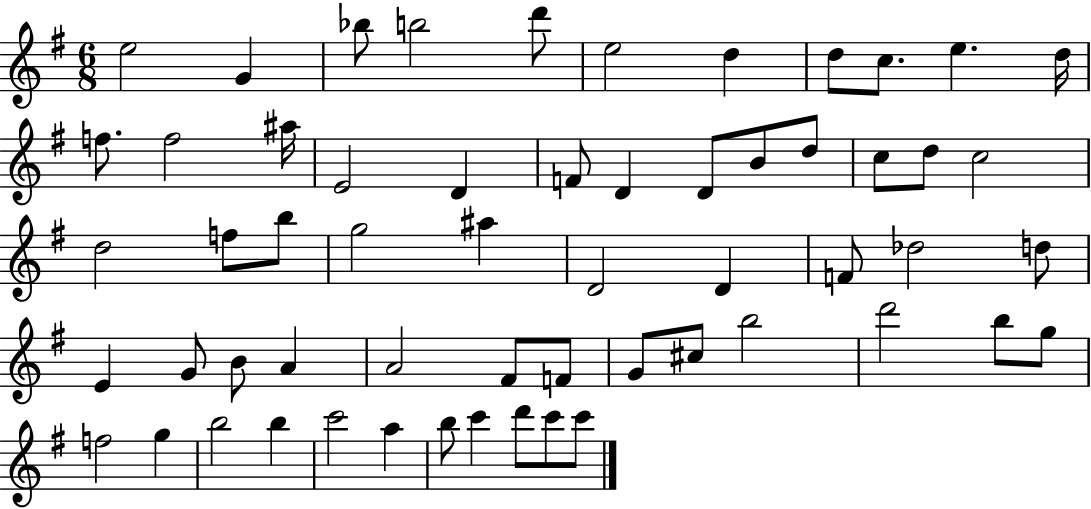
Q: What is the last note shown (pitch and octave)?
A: C6